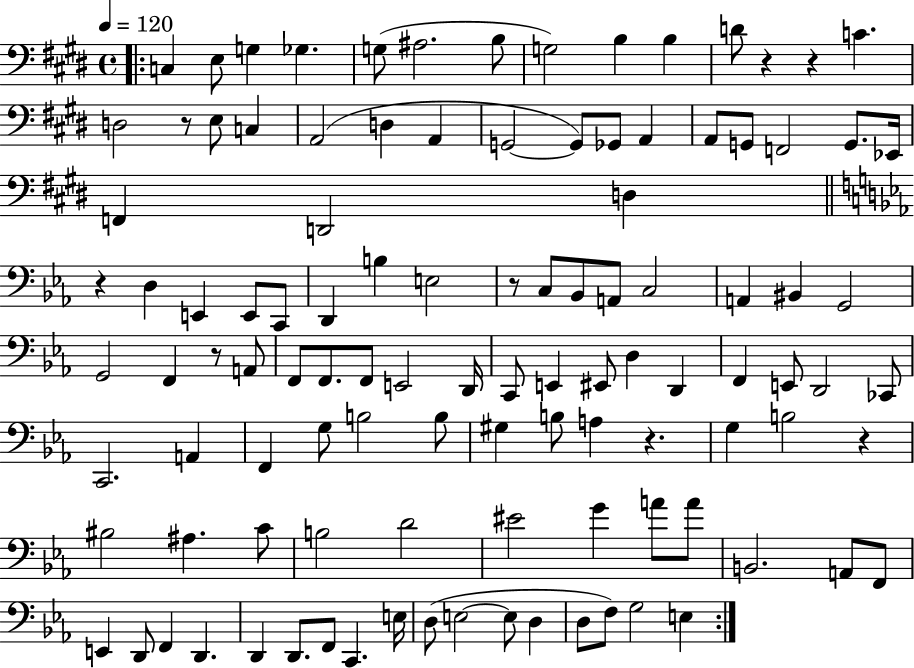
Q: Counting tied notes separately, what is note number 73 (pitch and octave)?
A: B#3